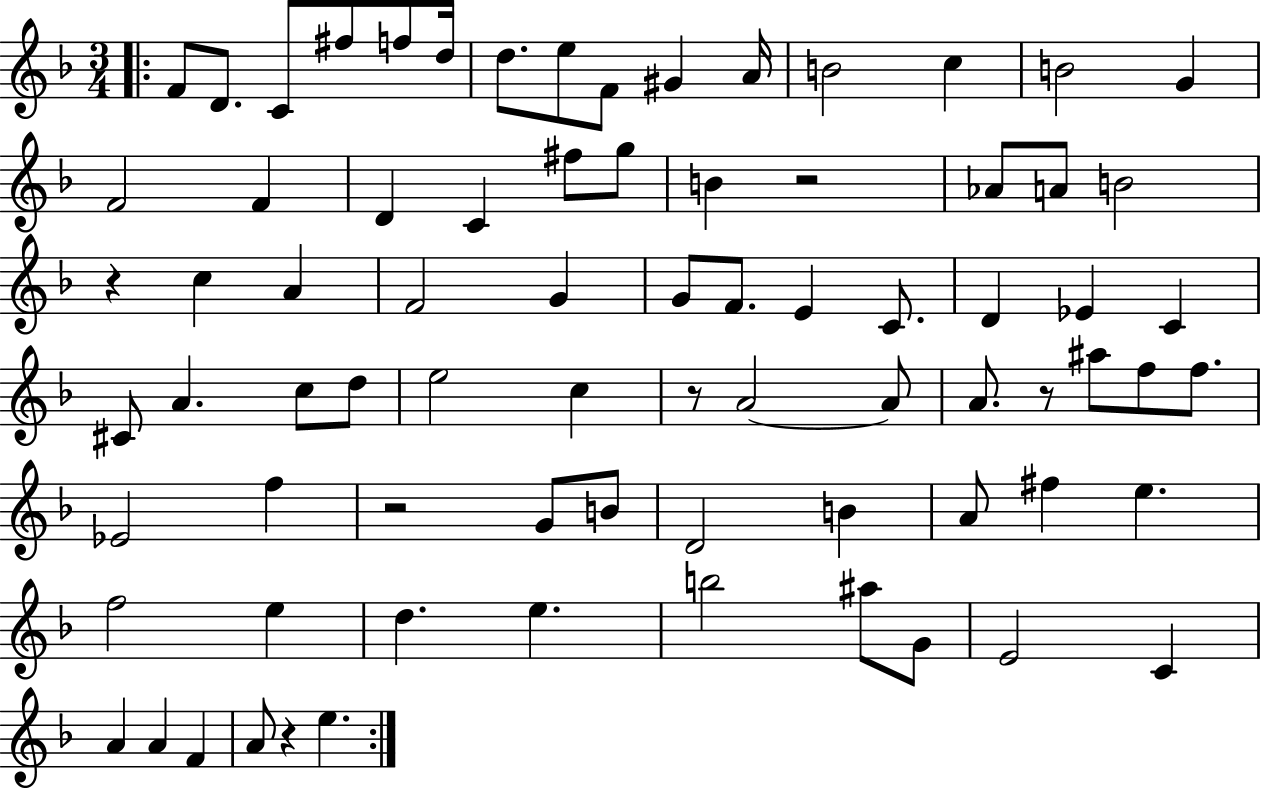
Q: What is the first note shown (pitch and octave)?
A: F4